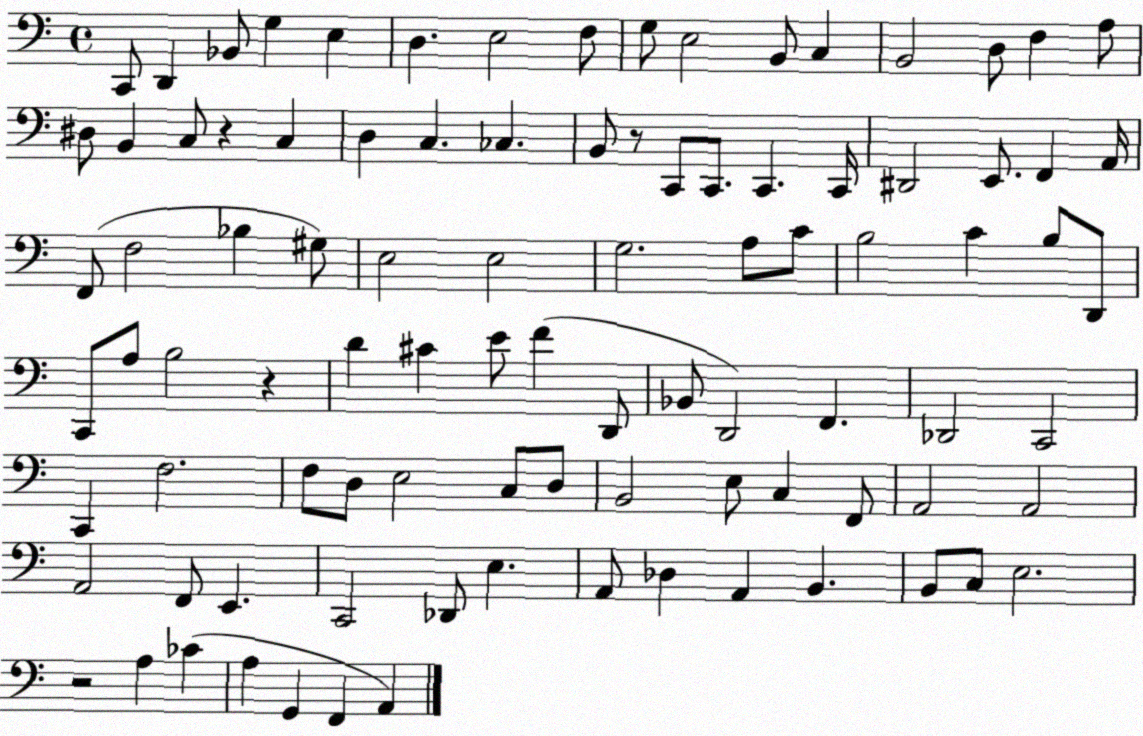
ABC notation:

X:1
T:
M:C
L:1/8
K:C clef=bass
C,, D,,2 _B,, G,2 E,2 | D,3 E,4 F, | G, E,4 B,, C,2 | B,,4 D, F,2 A, |
^D, B,,2 C, z2 C,2 | D,2 C,3 _C,3 | B,, z C,, C,,3/2 C,,3 C,,/2 | ^D,,4 E,,3/2 F,,2 A,,/2 |
(F,, F,4 _B,2 ^G,) | E,4 E,4 | G,6 A, C | B,4 C2 B, D,, |
C,, A, B,4 z2 | D2 ^C2 E (F2 D,, | _B,, D,,4) F,,3 | _D,,4 C,,4 |
C,,2 F,6 | F, D, E,4 C, D, | B,,4 E, C,2 F,, | A,,4 A,,4 |
A,,4 F,, E,,3 | C,,4 _D,, E,3 | A,, _D,2 A,,2 B,,3 | B,, C, E,6 |
z4 A,2 (_C2 | A,2 G,,2 F,,2 A,,2) |]